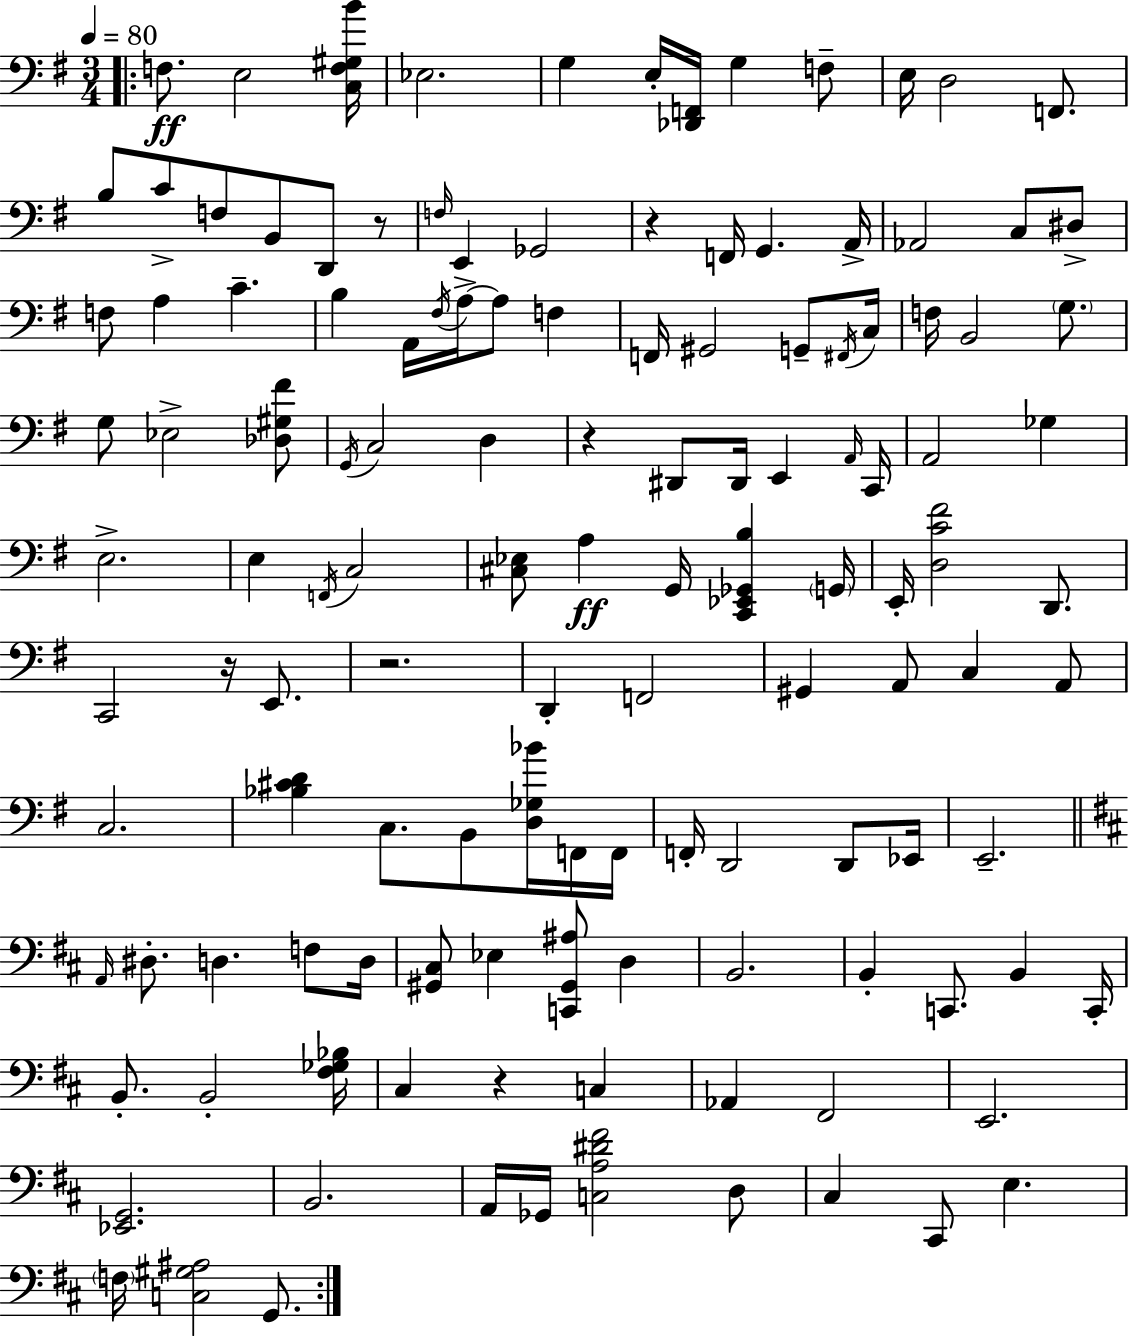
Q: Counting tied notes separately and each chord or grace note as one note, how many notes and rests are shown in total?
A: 128